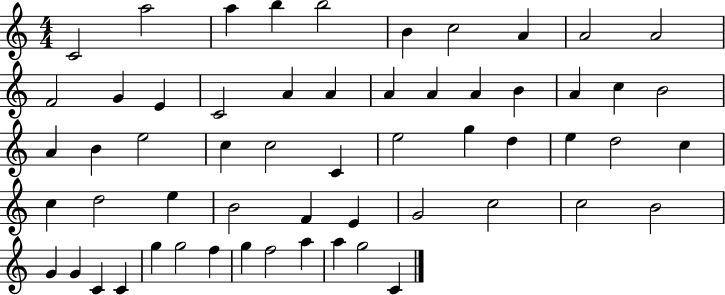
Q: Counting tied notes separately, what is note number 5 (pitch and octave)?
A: B5